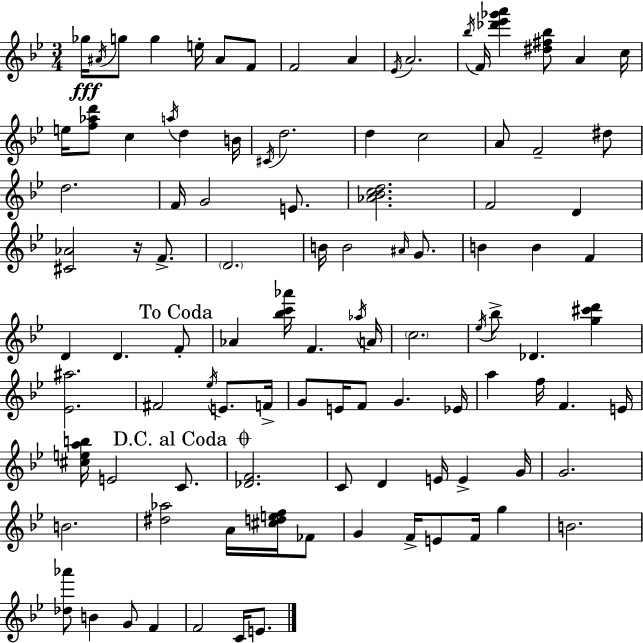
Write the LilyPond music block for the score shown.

{
  \clef treble
  \numericTimeSignature
  \time 3/4
  \key g \minor
  ges''16\fff \acciaccatura { ais'16 } g''8 g''4 e''16-. ais'8 f'8 | f'2 a'4 | \acciaccatura { ees'16 } a'2. | \acciaccatura { bes''16 } f'16 <des''' ees''' ges''' a'''>4 <dis'' fis'' bes''>8 a'4 c''16 | \break e''16 <f'' aes'' d'''>8 c''4 \acciaccatura { a''16 } d''4 b'16 | \acciaccatura { cis'16 } d''2. | d''4 c''2 | a'8 f'2-- dis''8 | \break d''2. | f'16 g'2 e'8. | <aes' bes' c'' d''>2. | f'2 d'4 | \break <cis' aes'>2 r16 f'8.-> | \parenthesize d'2. | b'16 b'2 \grace { ais'16 } g'8. | b'4 b'4 f'4 | \break d'4 d'4. f'8-. | \once \override Score.RehearsalMark.break-visibility = #begin-of-line-invisible \once \override Score.RehearsalMark.self-alignment-X = #RIGHT \mark "To Coda" aes'4 <bes'' c''' aes'''>16 f'4. \acciaccatura { aes''16 } a'16 | \parenthesize c''2. | \acciaccatura { ees''16 } bes''8-> des'4. <g'' cis''' d'''>4 | \break <ees' ais''>2. | fis'2 \acciaccatura { ees''16 } e'8. f'16-> | g'8 e'16 f'8 g'4. ees'16 | a''4 f''16 f'4. e'16 | \break <cis'' e'' a'' b''>16 e'2 c'8. | \once \override Score.RehearsalMark.break-visibility = #begin-of-line-invisible \once \override Score.RehearsalMark.self-alignment-X = #RIGHT \mark "D.C. al Coda" <>^\markup { \musicglyph "scripts.coda" } <des' f'>2. | c'8 d'4 e'16 e'4-> g'16 | g'2. | \break b'2. | <dis'' aes''>2 a'16 <cis'' d'' e'' f''>16 fes'8 | g'4 f'16-> e'8 f'16 g''4 | b'2. | \break <des'' aes'''>8 b'4 g'8 f'4 | f'2 c'16 e'8. | \bar "|."
}